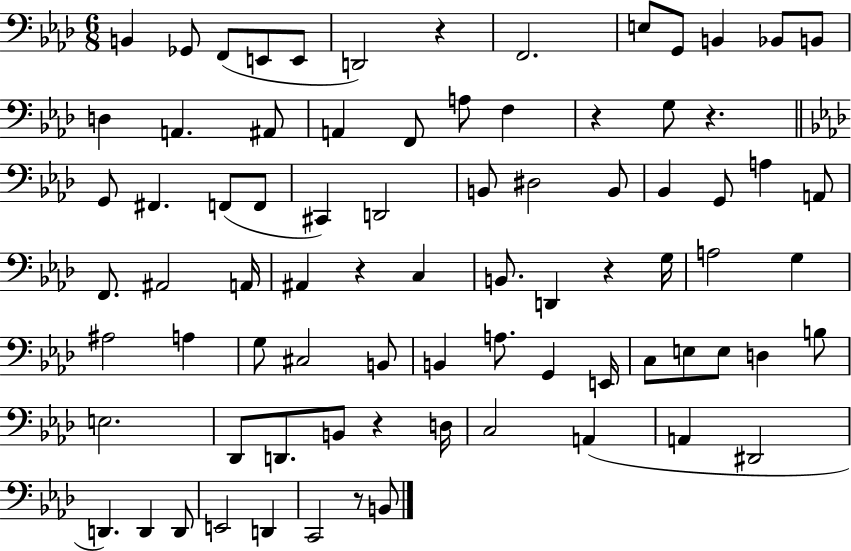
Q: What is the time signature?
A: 6/8